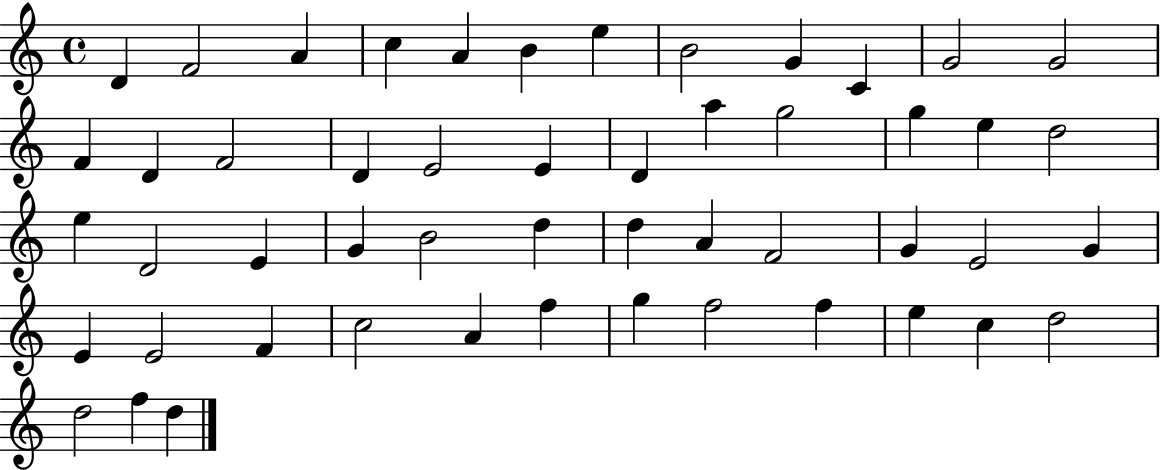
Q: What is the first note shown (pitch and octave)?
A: D4